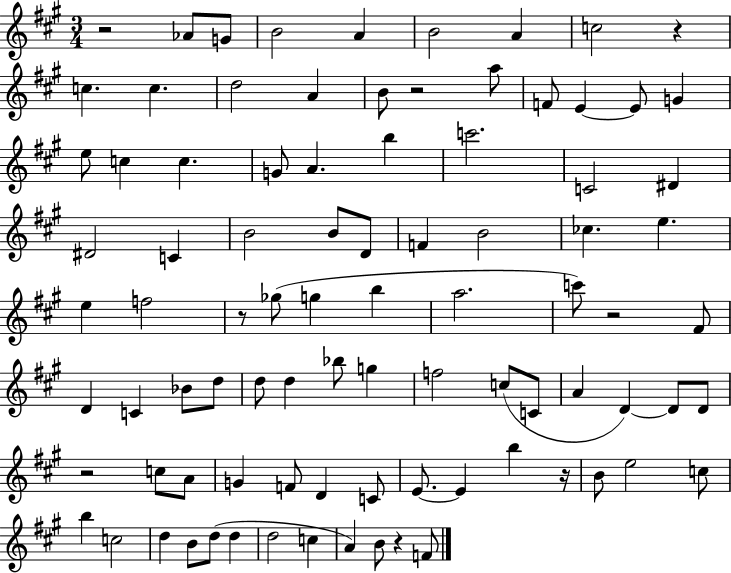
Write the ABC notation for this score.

X:1
T:
M:3/4
L:1/8
K:A
z4 _A =G | B4 A2 | B4 A2 | =c4 z2 |
=c3 =c3 | d4 A2 | B z4 a | =F E2- E =G2 |
e =c2 =c3 | =G A3 b2 | =c'6 | =C4 ^D2 |
^D4 =C2 | B4 B D | =F2 B4 | _c3 e3 |
e2 =f4 | z (_g =g2 b2 | a6 | =c') z4 F |
D2 =C2 _B d | d d2 _b =g2 | =f4 (=c =C | A2 D2-) D D |
z4 =c A | =G2 =F D2 =C | E3/2- E2 b2 z/2 | B e4 =c |
b2 =c4 | d2 B (d d2 | d4 =c2 | A2) B z2 =F |]